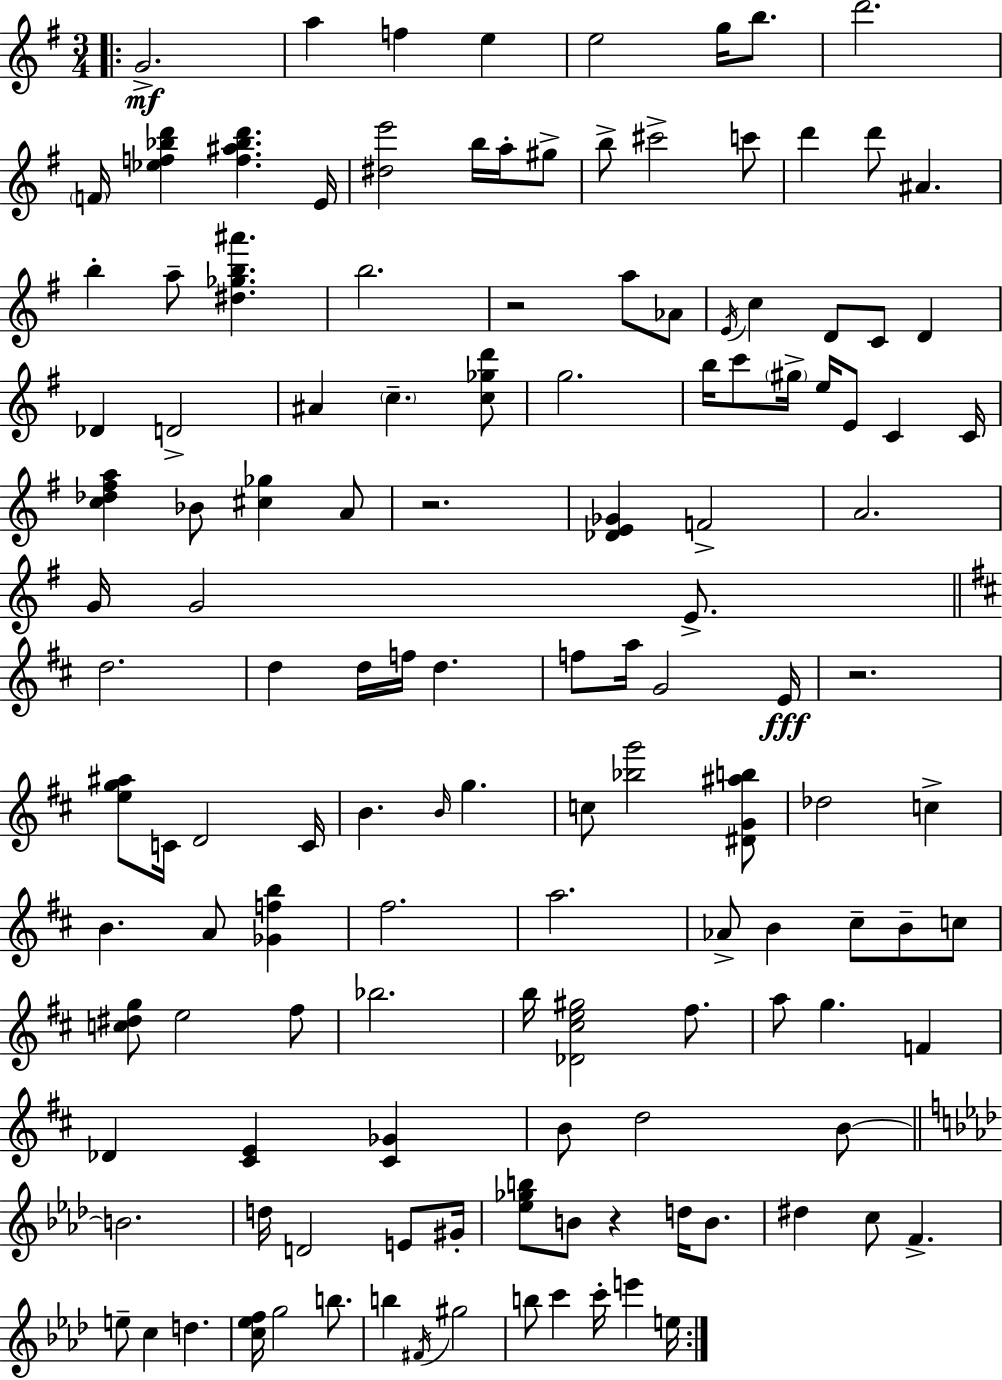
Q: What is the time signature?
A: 3/4